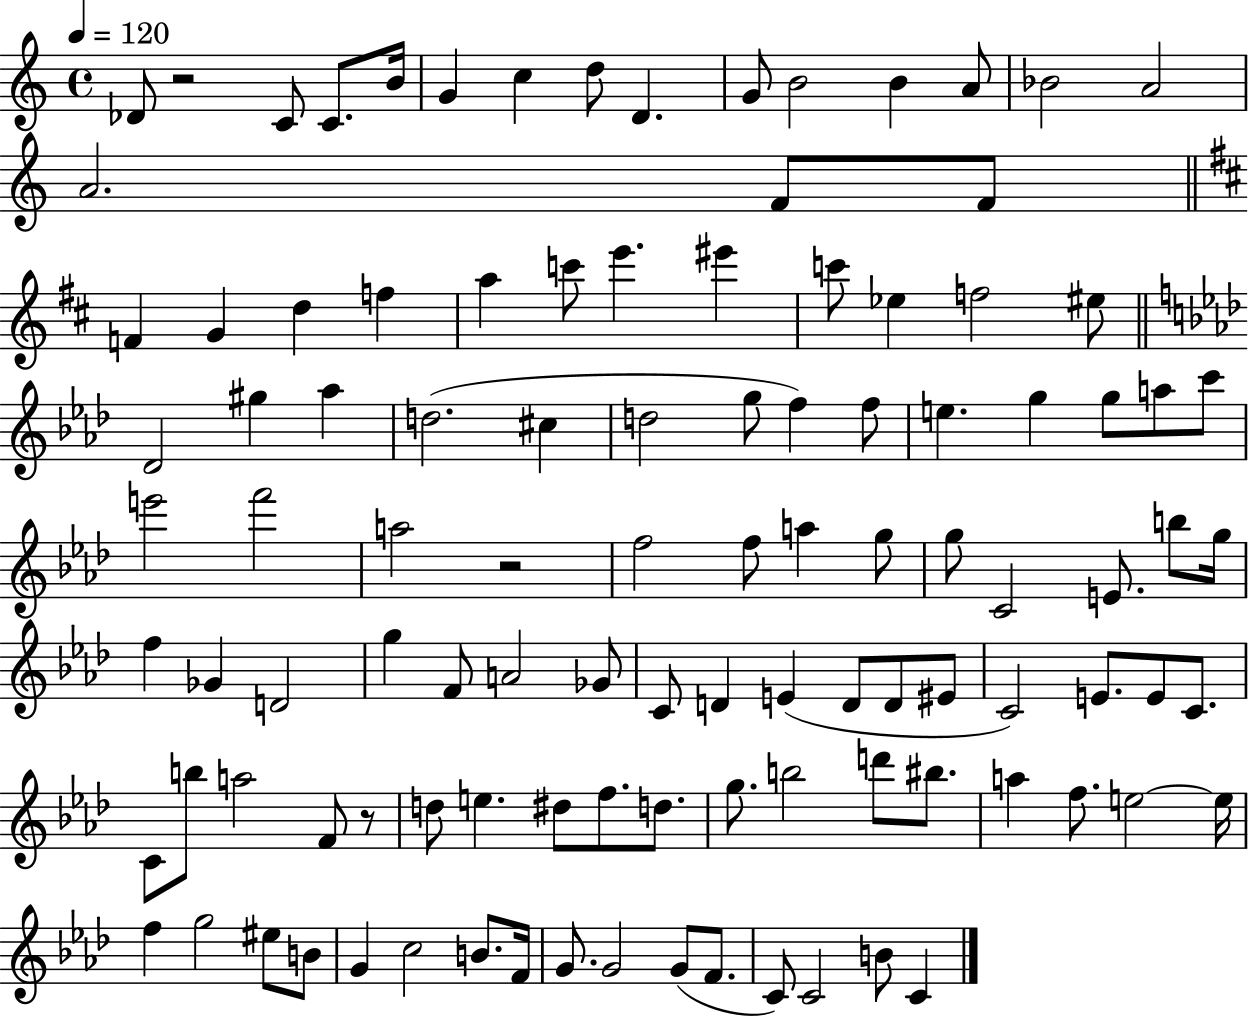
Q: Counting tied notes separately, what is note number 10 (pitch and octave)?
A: B4